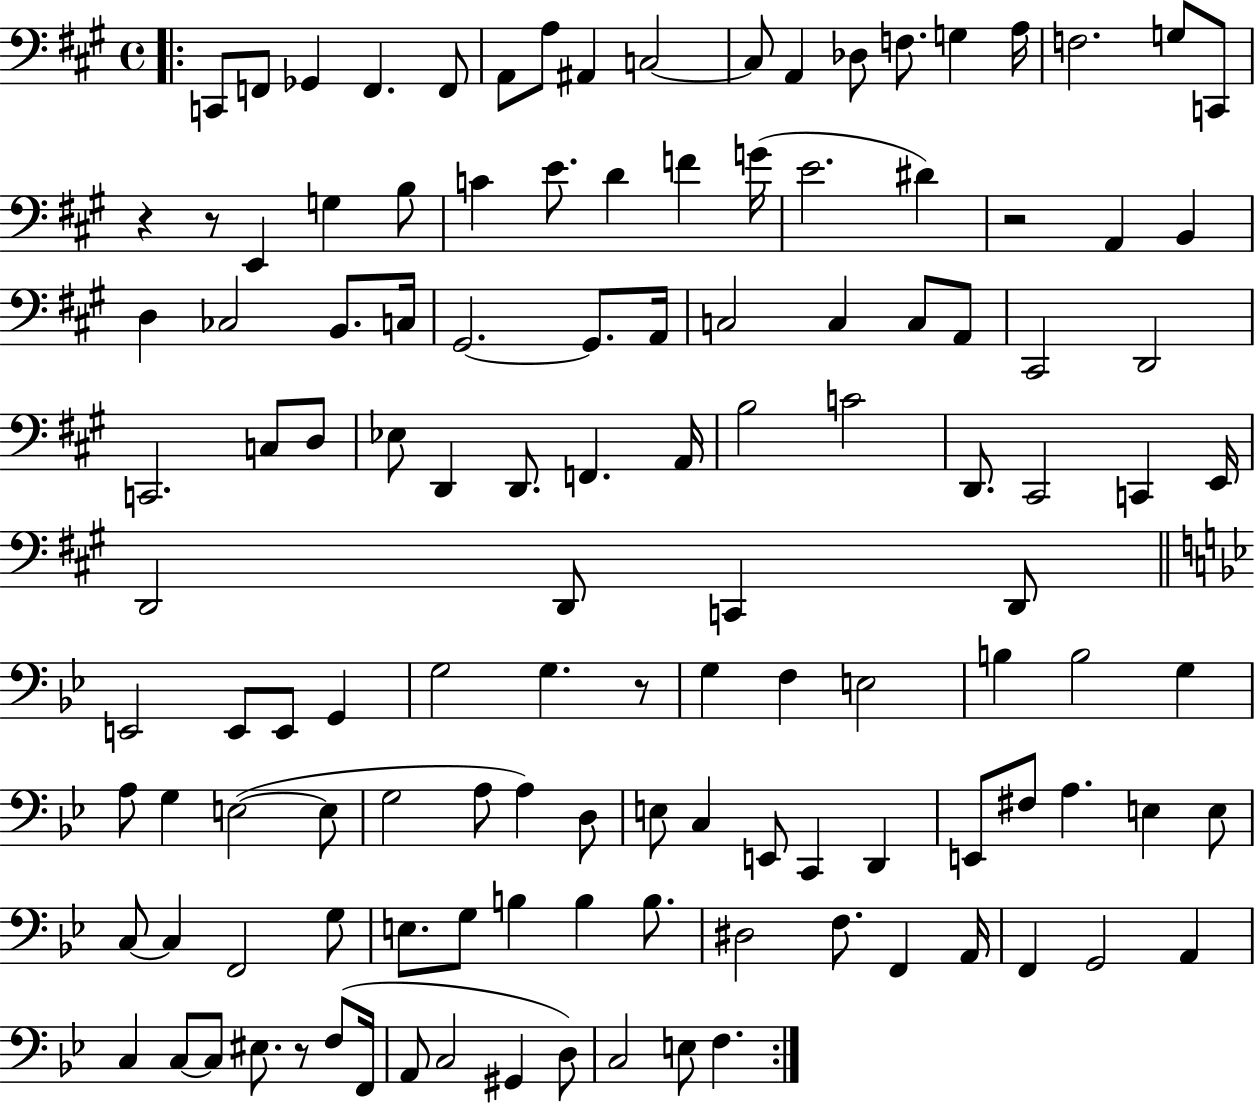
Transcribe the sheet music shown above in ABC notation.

X:1
T:
M:C
L:1/8
K:A clef=bass
|: =C,, =F,, _G,,2 =F,,3 =F,, | A,, A, ^A,,2 =C,4- | =C, A,,2 _D, =F,3/2 =G,2 A,/2 | =F,6 =G, =C,, |
z2 z E,,2 =G,2 B, | =C2 E3/2 D2 =F2 (=G/2 | E6 ^D2) | z4 A,,2 B,,2 |
D,2 _C,4 B,,3/2 =C,/2 | G,,6- G,,3/2 A,,/2 | =C,4 =C,2 =C, A,, | C,,4 D,,4 |
=C,,6 =C, D, | _E, D,,2 D,,3/2 =F,,3 A,,/2 | B,4 =C4 | D,,3/2 C,,4 =C,,2 E,,/2 |
D,,4 D,, =C,,2 D,, ||
K:Bb clef=bass
=E,,4 =E,, =E,, G,,2 | G,4 G,3 z | G,2 F,2 =E,4 | =B,2 =B,4 G,2 |
A, G,2 (=E,4- =E, | G,4 A, A,2) D, | =E, C,2 =E,, C,,2 D,,2 | =E,, ^F, A,3 =E,2 =E, |
C,- C,2 F,,4 G, | =E,3/2 G, =B,2 =B,2 =B,3/2 | ^D,4 F,3/2 F,,2 A,,/2 | F,,2 G,,4 A,,2 |
C,2 C,- C, ^E,3/2 z (F, F,,/2 | A,, C,4 ^G,,2 D,) | C,4 =E, F,3 :|